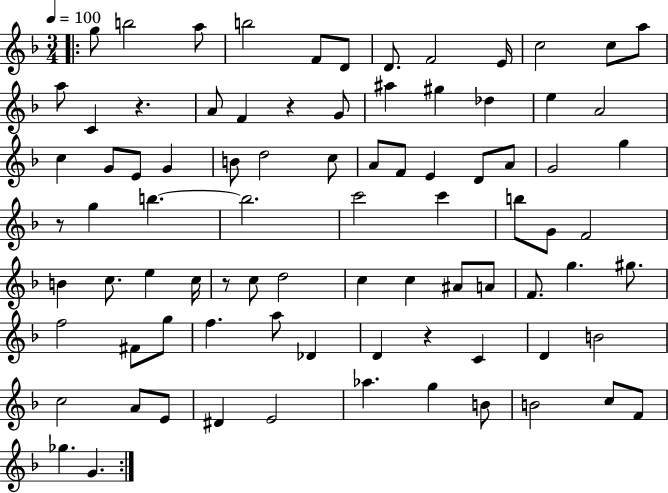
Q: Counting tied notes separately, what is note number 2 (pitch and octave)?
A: B5